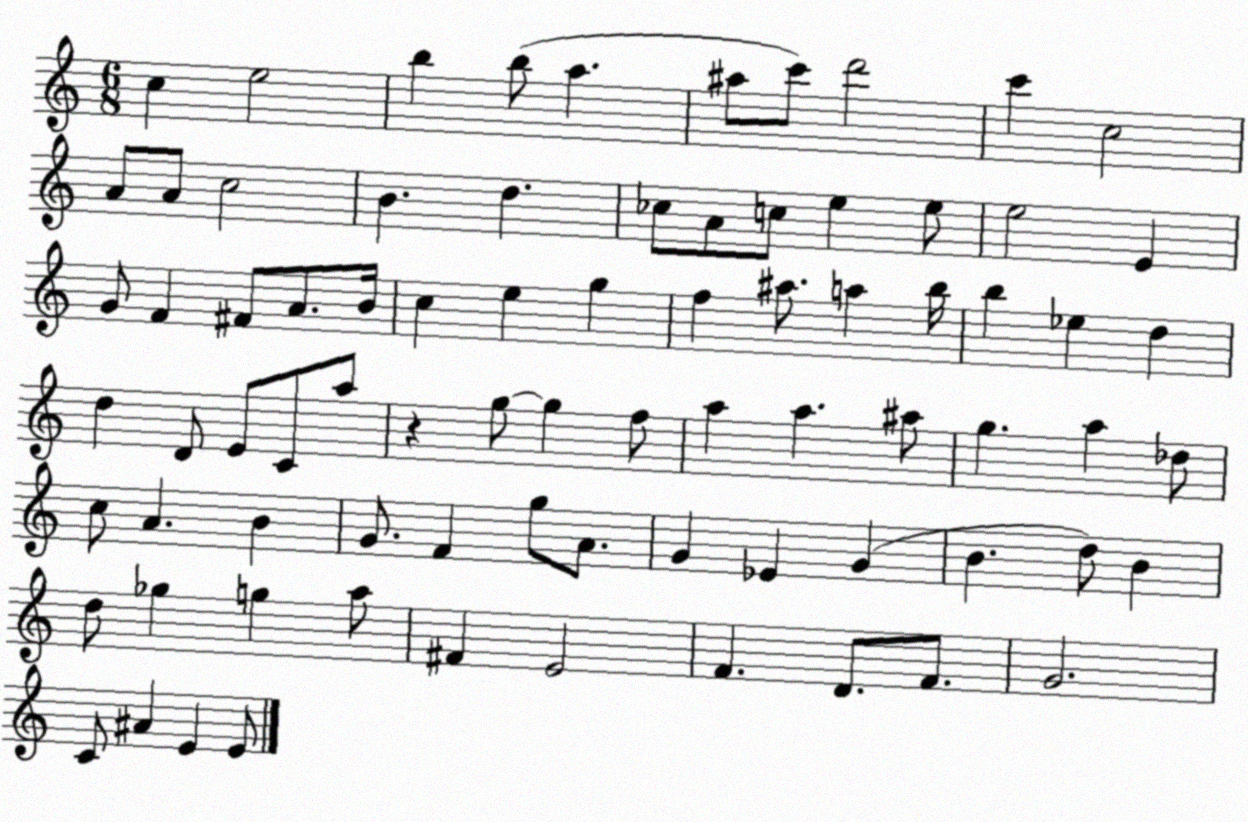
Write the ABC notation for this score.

X:1
T:
M:6/8
L:1/8
K:C
c2 e4 | b2 (b a3 | ^a c') d'4 | c'2 c4 |
A A c4 | B3 d3 | _c A =c e2 e | e4 E2 |
G F2 ^F A3/2 B/2 | c2 e2 g2 | f2 ^a3/2 =a2 b/2 | b2 _e2 d2 |
d2 D E C a | z2 g- g2 f | a2 a3 ^a | g3 a2 _d |
c A3 B2 | G3/2 F2 g A3/2 | G2 _E2 (G2 | B3 d) B2 |
d _g2 =g2 a | ^F2 E4 | F3 D3/2 F3/2 | G6 |
C ^A2 E2 E |]